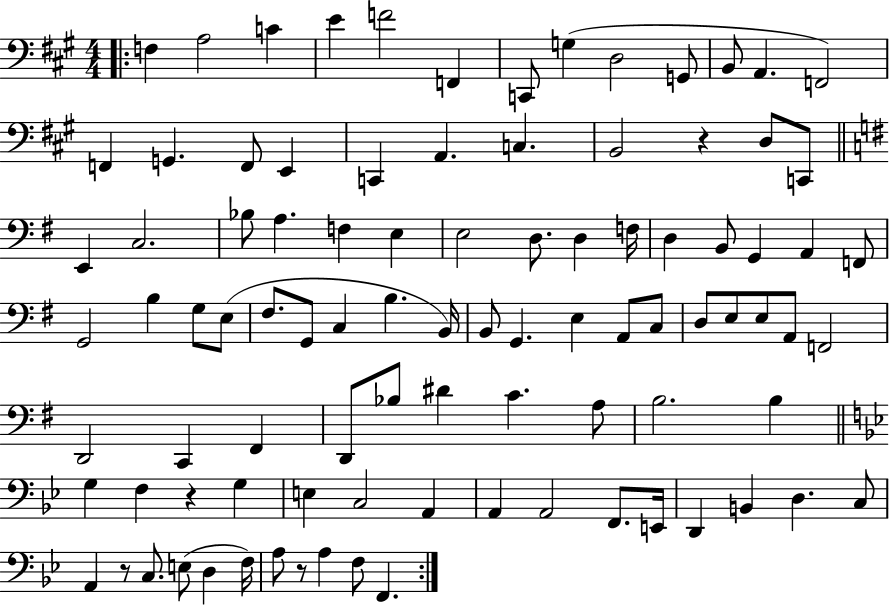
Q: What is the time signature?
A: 4/4